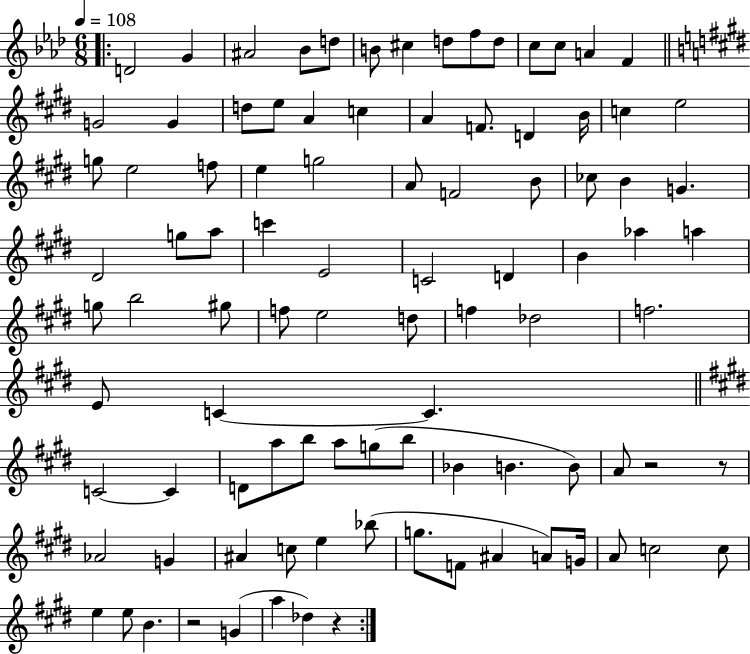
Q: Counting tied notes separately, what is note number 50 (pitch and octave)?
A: G#5